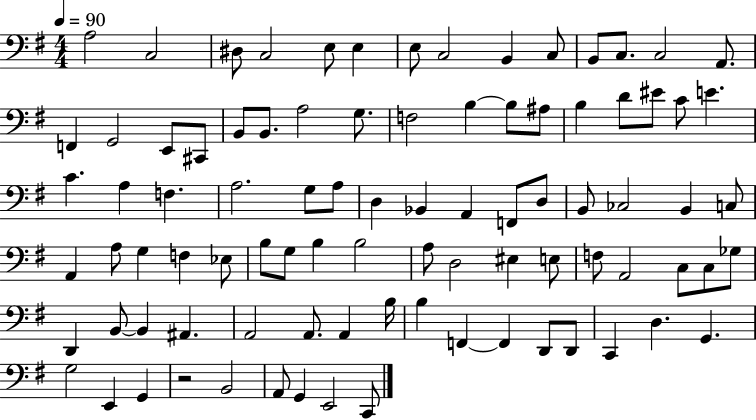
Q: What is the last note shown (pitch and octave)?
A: C2